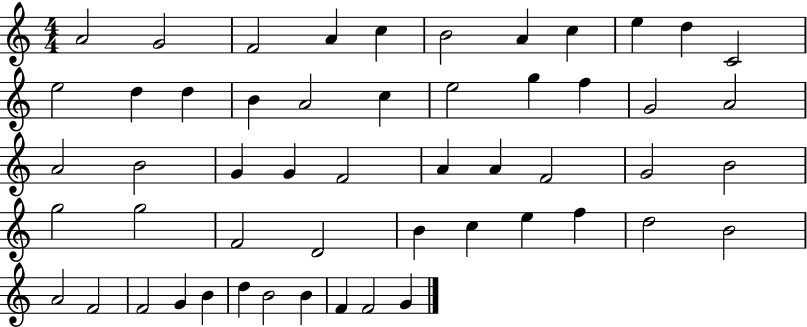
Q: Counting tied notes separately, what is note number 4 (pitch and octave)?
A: A4